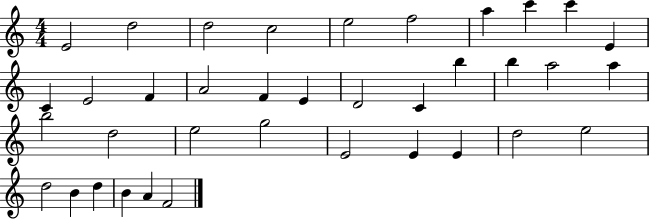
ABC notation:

X:1
T:
M:4/4
L:1/8
K:C
E4 d4 | d4 c4 | e4 f4 | a2 c'2 c'2 E2 |
C2 E4 F2 | A4 F2 E2 | D4 C2 b2 | b2 a4 a2 |
b4 d4 | e4 g4 | E4 E2 E2 | d4 e4 |
d4 B2 d2 | B2 A2 F4 |]